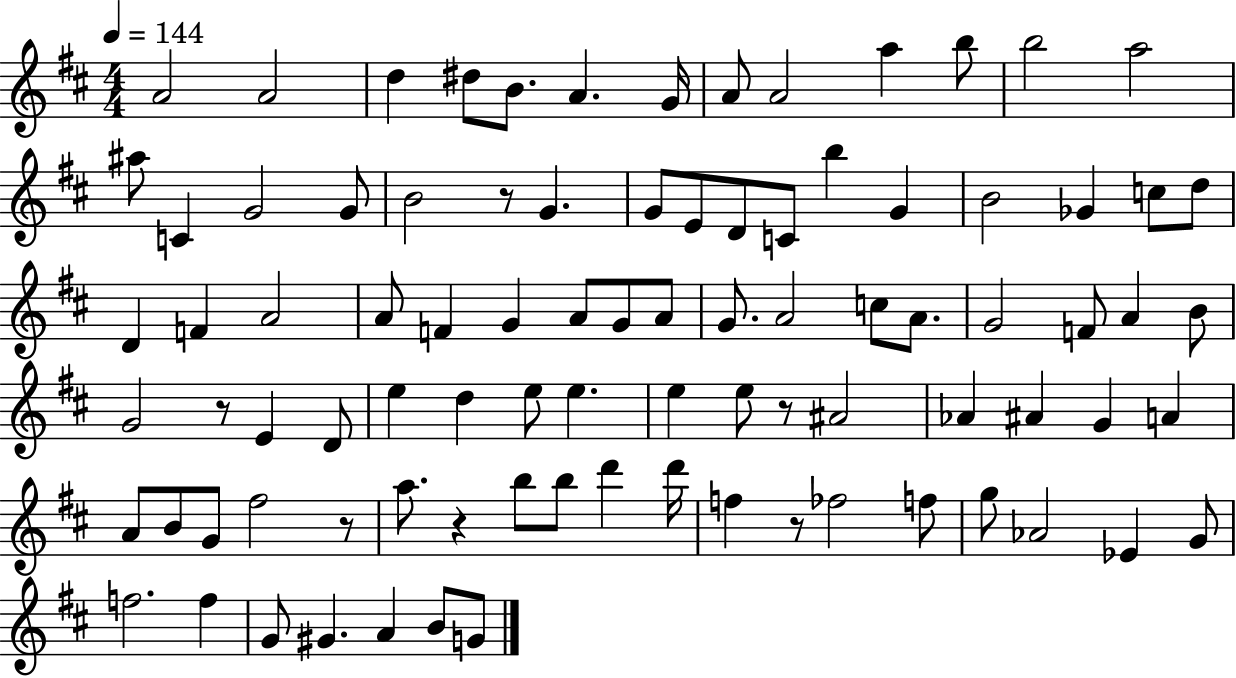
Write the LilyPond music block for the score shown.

{
  \clef treble
  \numericTimeSignature
  \time 4/4
  \key d \major
  \tempo 4 = 144
  a'2 a'2 | d''4 dis''8 b'8. a'4. g'16 | a'8 a'2 a''4 b''8 | b''2 a''2 | \break ais''8 c'4 g'2 g'8 | b'2 r8 g'4. | g'8 e'8 d'8 c'8 b''4 g'4 | b'2 ges'4 c''8 d''8 | \break d'4 f'4 a'2 | a'8 f'4 g'4 a'8 g'8 a'8 | g'8. a'2 c''8 a'8. | g'2 f'8 a'4 b'8 | \break g'2 r8 e'4 d'8 | e''4 d''4 e''8 e''4. | e''4 e''8 r8 ais'2 | aes'4 ais'4 g'4 a'4 | \break a'8 b'8 g'8 fis''2 r8 | a''8. r4 b''8 b''8 d'''4 d'''16 | f''4 r8 fes''2 f''8 | g''8 aes'2 ees'4 g'8 | \break f''2. f''4 | g'8 gis'4. a'4 b'8 g'8 | \bar "|."
}